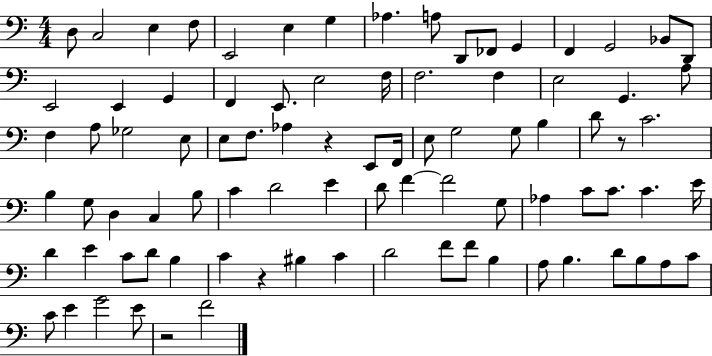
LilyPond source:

{
  \clef bass
  \numericTimeSignature
  \time 4/4
  \key c \major
  d8 c2 e4 f8 | e,2 e4 g4 | aes4. a8 d,8 fes,8 g,4 | f,4 g,2 bes,8 d,8 | \break e,2 e,4 g,4 | f,4 e,8. e2 f16 | f2. f4 | e2 g,4. a8 | \break f4 a8 ges2 e8 | e8 f8. aes4 r4 e,8 f,16 | e8 g2 g8 b4 | d'8 r8 c'2. | \break b4 g8 d4 c4 b8 | c'4 d'2 e'4 | d'8 f'4~ f'2 g8 | aes4 c'8 c'8. c'4. e'16 | \break d'4 e'4 c'8 d'8 b4 | c'4 r4 bis4 c'4 | d'2 f'8 f'8 b4 | a8 b4. d'8 b8 a8 c'8 | \break c'8 e'4 g'2 e'8 | r2 f'2 | \bar "|."
}